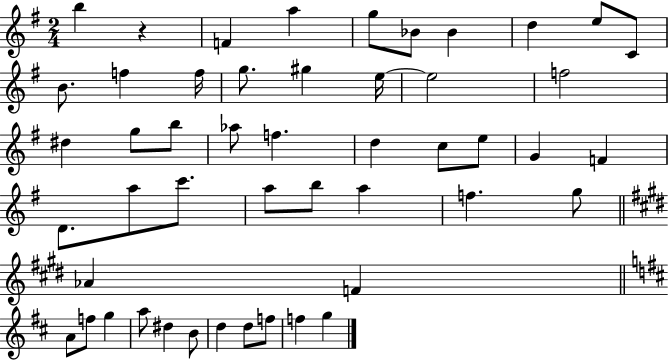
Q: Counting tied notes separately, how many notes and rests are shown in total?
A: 49